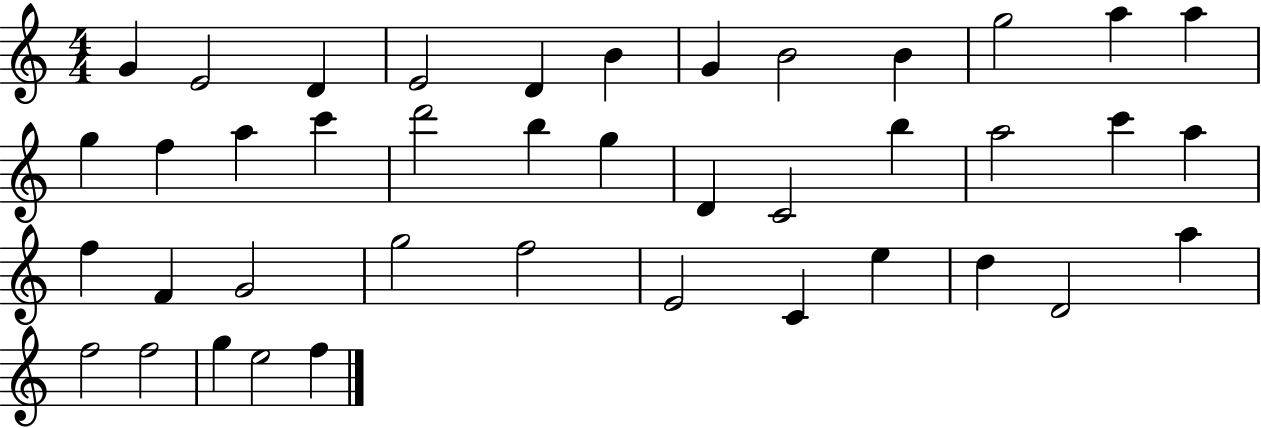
{
  \clef treble
  \numericTimeSignature
  \time 4/4
  \key c \major
  g'4 e'2 d'4 | e'2 d'4 b'4 | g'4 b'2 b'4 | g''2 a''4 a''4 | \break g''4 f''4 a''4 c'''4 | d'''2 b''4 g''4 | d'4 c'2 b''4 | a''2 c'''4 a''4 | \break f''4 f'4 g'2 | g''2 f''2 | e'2 c'4 e''4 | d''4 d'2 a''4 | \break f''2 f''2 | g''4 e''2 f''4 | \bar "|."
}